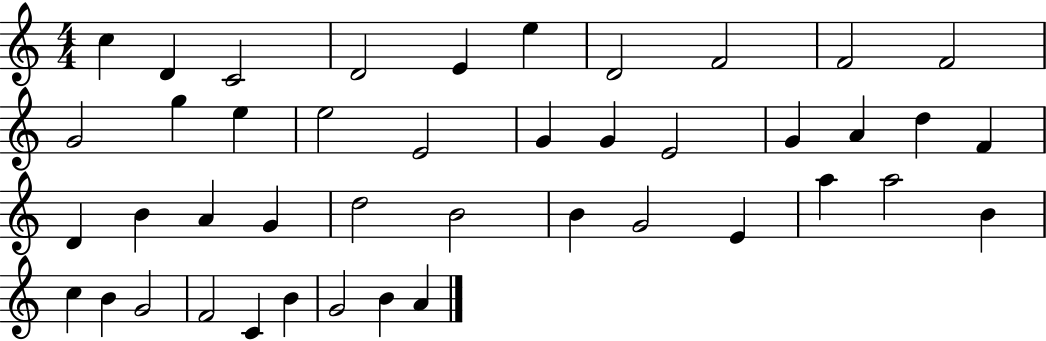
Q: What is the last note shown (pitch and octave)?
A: A4